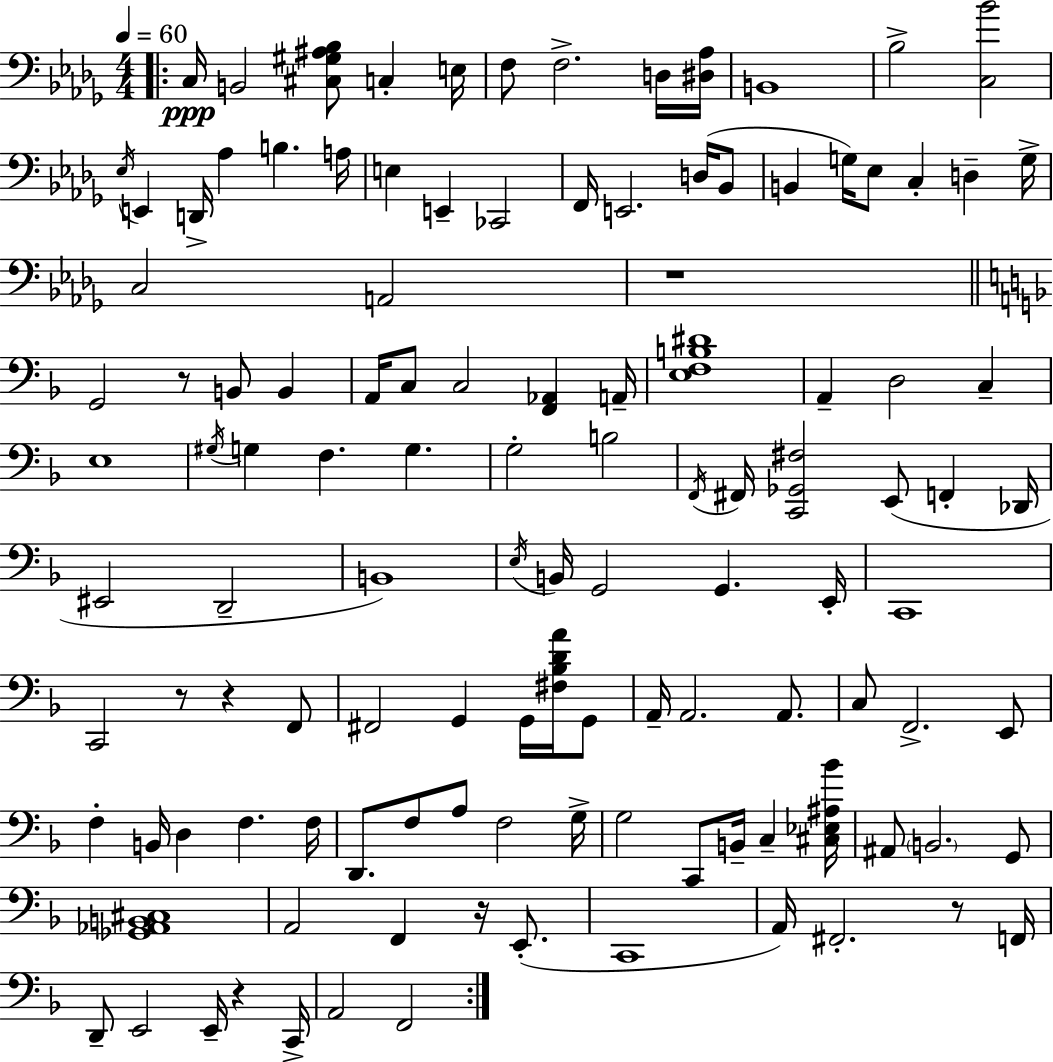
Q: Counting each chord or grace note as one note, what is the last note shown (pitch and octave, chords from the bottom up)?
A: F2